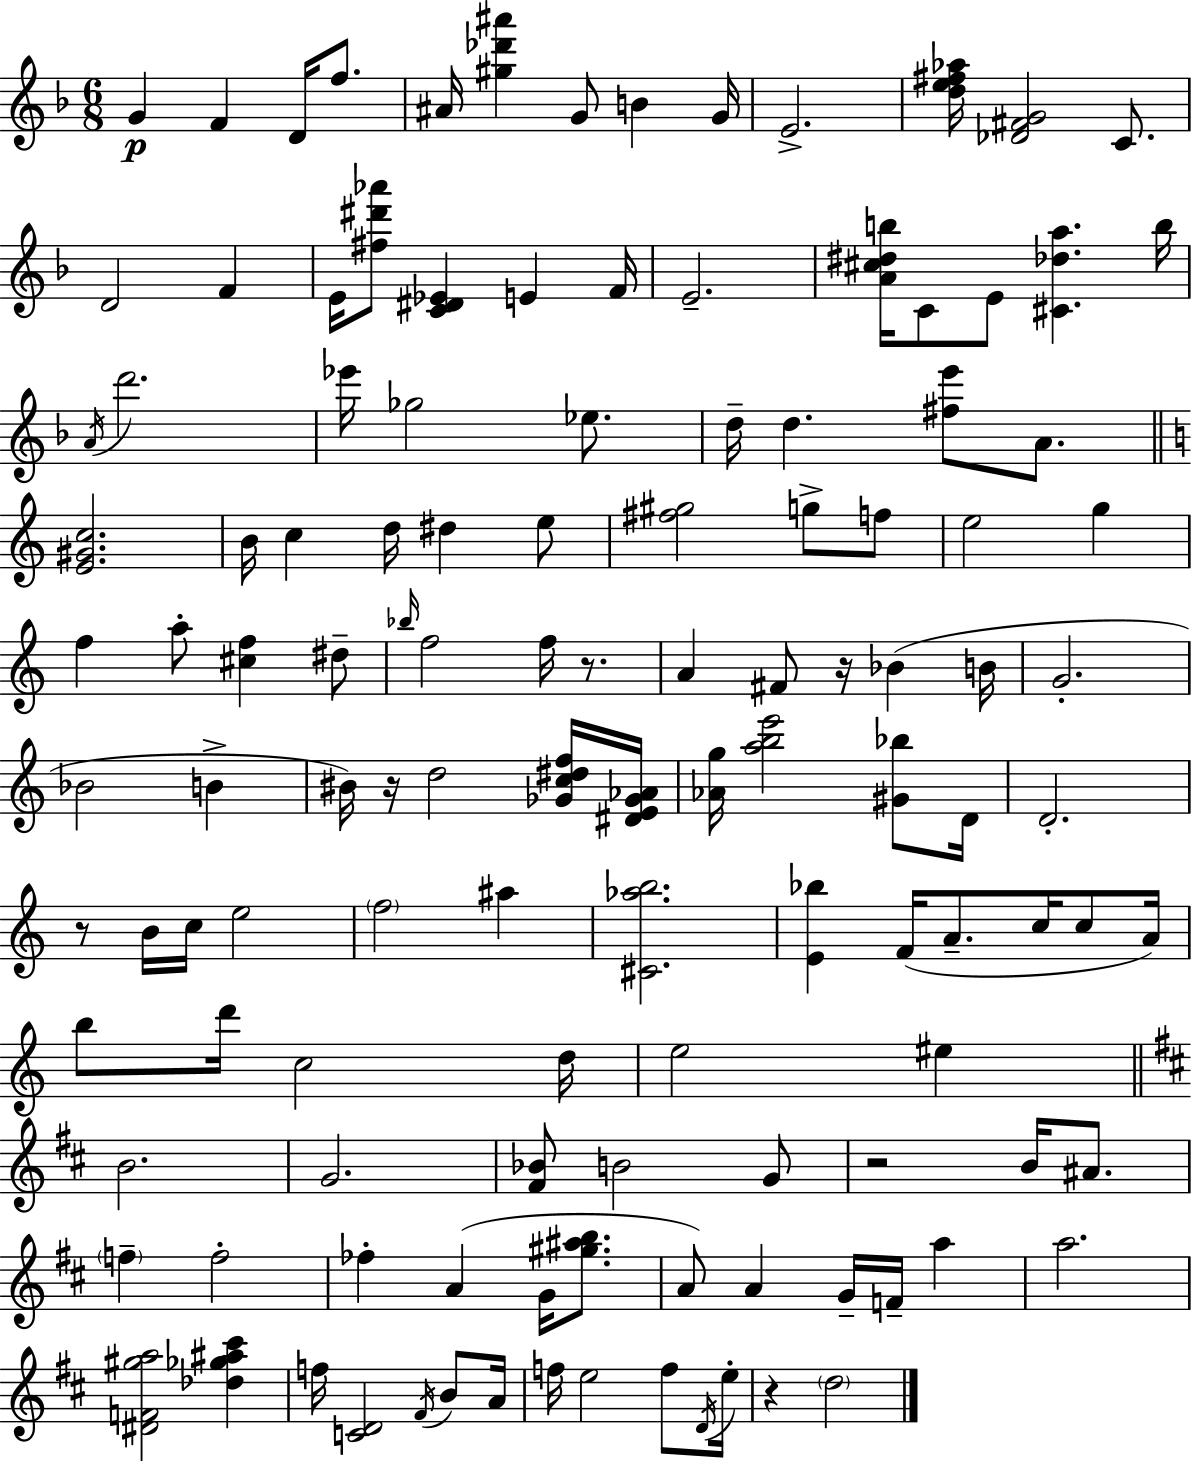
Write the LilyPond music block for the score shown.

{
  \clef treble
  \numericTimeSignature
  \time 6/8
  \key d \minor
  g'4\p f'4 d'16 f''8. | ais'16 <gis'' des''' ais'''>4 g'8 b'4 g'16 | e'2.-> | <d'' e'' fis'' aes''>16 <des' fis' g'>2 c'8. | \break d'2 f'4 | e'16 <fis'' dis''' aes'''>8 <c' dis' ees'>4 e'4 f'16 | e'2.-- | <a' cis'' dis'' b''>16 c'8 e'8 <cis' des'' a''>4. b''16 | \break \acciaccatura { a'16 } d'''2. | ees'''16 ges''2 ees''8. | d''16-- d''4. <fis'' e'''>8 a'8. | \bar "||" \break \key c \major <e' gis' c''>2. | b'16 c''4 d''16 dis''4 e''8 | <fis'' gis''>2 g''8-> f''8 | e''2 g''4 | \break f''4 a''8-. <cis'' f''>4 dis''8-- | \grace { bes''16 } f''2 f''16 r8. | a'4 fis'8 r16 bes'4( b'16 | g'2.-. | \break bes'2 b'4-> | bis'16) r16 d''2 <ges' c'' dis'' f''>16 <dis' e' ges' aes'>16 | <aes' g''>16 <a'' b'' e'''>2 <gis' bes''>8 d'16 | d'2.-. | \break r8 b'16 c''16 e''2 | \parenthesize f''2 ais''4 | <cis' aes'' b''>2. | <e' bes''>4 f'16( a'8.-- c''16 c''8 a'16) | \break b''8 d'''16 c''2 d''16 | e''2 eis''4 | \bar "||" \break \key d \major b'2. | g'2. | <fis' bes'>8 b'2 g'8 | r2 b'16 ais'8. | \break \parenthesize f''4-- f''2-. | fes''4-. a'4( g'16 <gis'' ais'' b''>8. | a'8) a'4 g'16-- f'16-- a''4 | a''2. | \break <dis' f' gis'' a''>2 <des'' ges'' ais'' cis'''>4 | f''16 <c' d'>2 \acciaccatura { fis'16 } b'8 a'16 | f''16 e''2 f''8 \acciaccatura { d'16 } e''16-. | r4 \parenthesize d''2 | \break \bar "|."
}